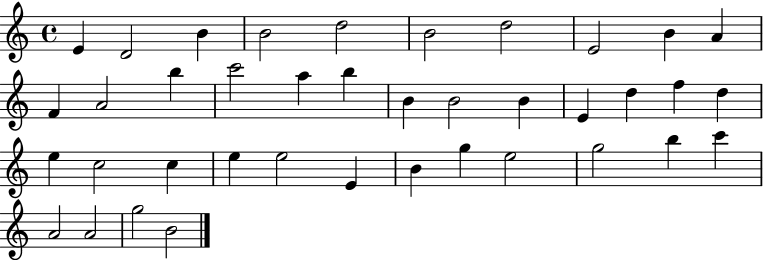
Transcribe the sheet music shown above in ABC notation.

X:1
T:
M:C
L:1/8
K:C
E2 D4 B2 | B4 d4 | B4 d4 | E4 B2 A2 |
F2 A4 b2 | c'4 a2 b2 | B2 B4 B2 | E2 d2 f2 d2 |
e2 c4 c2 | e2 e4 E2 | B2 g2 e4 | g4 b2 c'2 |
A4 A4 | g4 B4 |]